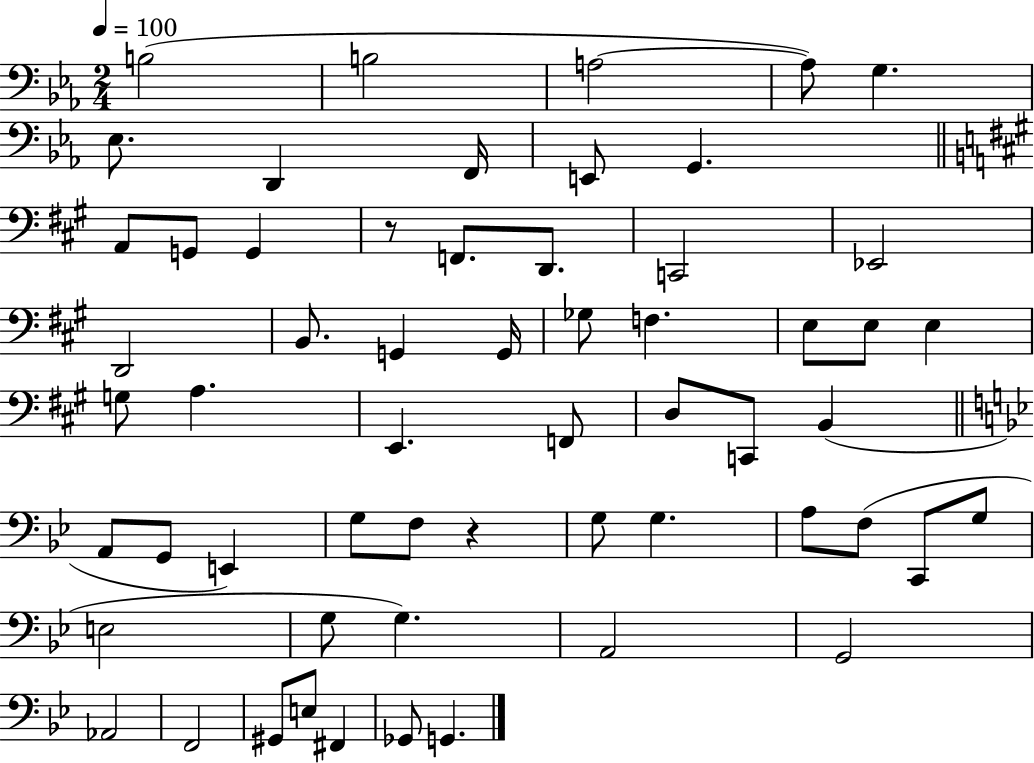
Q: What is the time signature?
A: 2/4